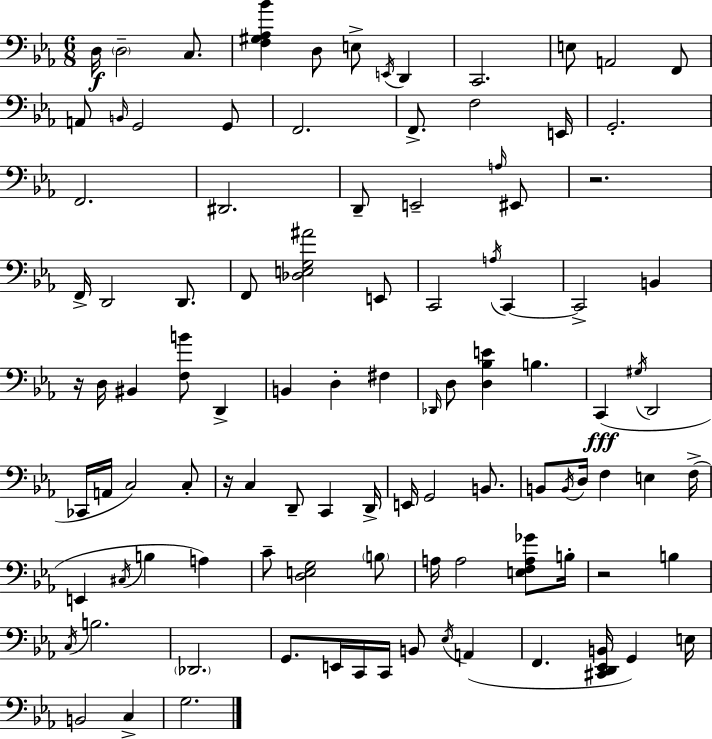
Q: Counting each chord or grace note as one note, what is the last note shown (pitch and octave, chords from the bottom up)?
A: G3